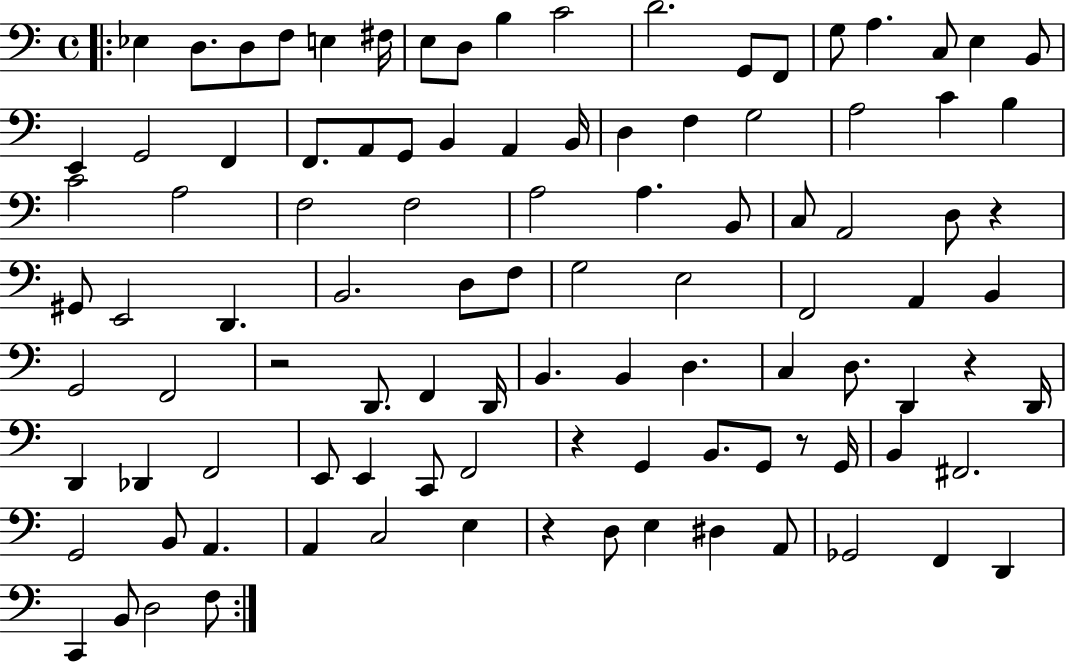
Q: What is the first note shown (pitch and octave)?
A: Eb3